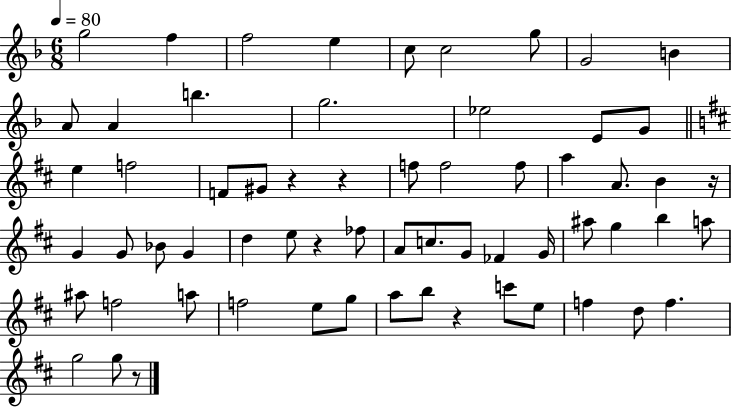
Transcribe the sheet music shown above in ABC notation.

X:1
T:
M:6/8
L:1/8
Q:1/4=80
K:F
g4 f2 | f4 e2 | c c4 g | G4 =B2 |
A A2 =b3 | g6 | _e4 =E G ||
K:Bm
e2 =f4 | =F ^G z2 z2 | =f =f4 =f | a2 A3/2 B2 z/2 |
G2 G _B G2 | d2 e z2 _f | A =c3/2 G _F2 G/2 | ^a g2 b2 =a |
^a =f4 =a | =f4 e g | a b z2 =c' e | =f2 d =f3 |
g4 g z |]